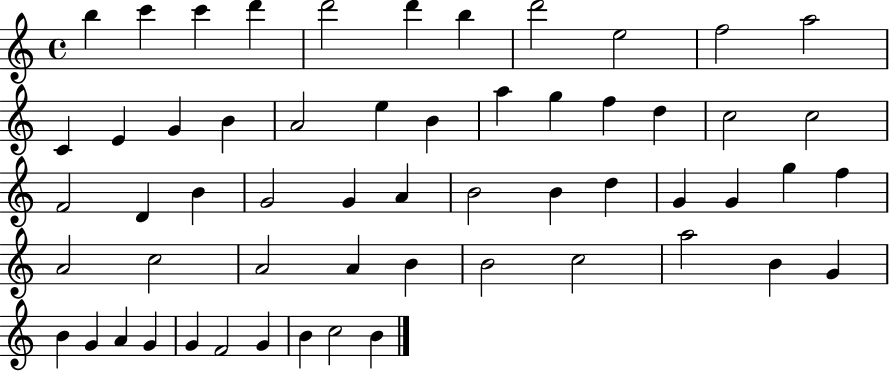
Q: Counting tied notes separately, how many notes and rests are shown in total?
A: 57